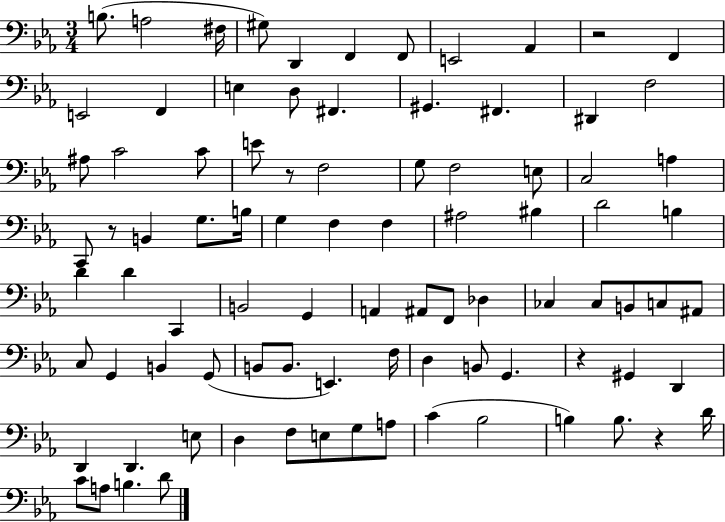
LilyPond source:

{
  \clef bass
  \numericTimeSignature
  \time 3/4
  \key ees \major
  b8.( a2 fis16 | gis8) d,4 f,4 f,8 | e,2 aes,4 | r2 f,4 | \break e,2 f,4 | e4 d8 fis,4. | gis,4. fis,4. | dis,4 f2 | \break ais8 c'2 c'8 | e'8 r8 f2 | g8 f2 e8 | c2 a4 | \break c,8 r8 b,4 g8. b16 | g4 f4 f4 | ais2 bis4 | d'2 b4 | \break d'4 d'4 c,4 | b,2 g,4 | a,4 ais,8 f,8 des4 | ces4 ces8 b,8 c8 ais,8 | \break c8 g,4 b,4 g,8( | b,8 b,8. e,4.) f16 | d4 b,8 g,4. | r4 gis,4 d,4 | \break d,4 d,4. e8 | d4 f8 e8 g8 a8 | c'4( bes2 | b4) b8. r4 d'16 | \break c'8 a8 b4. d'8 | \bar "|."
}